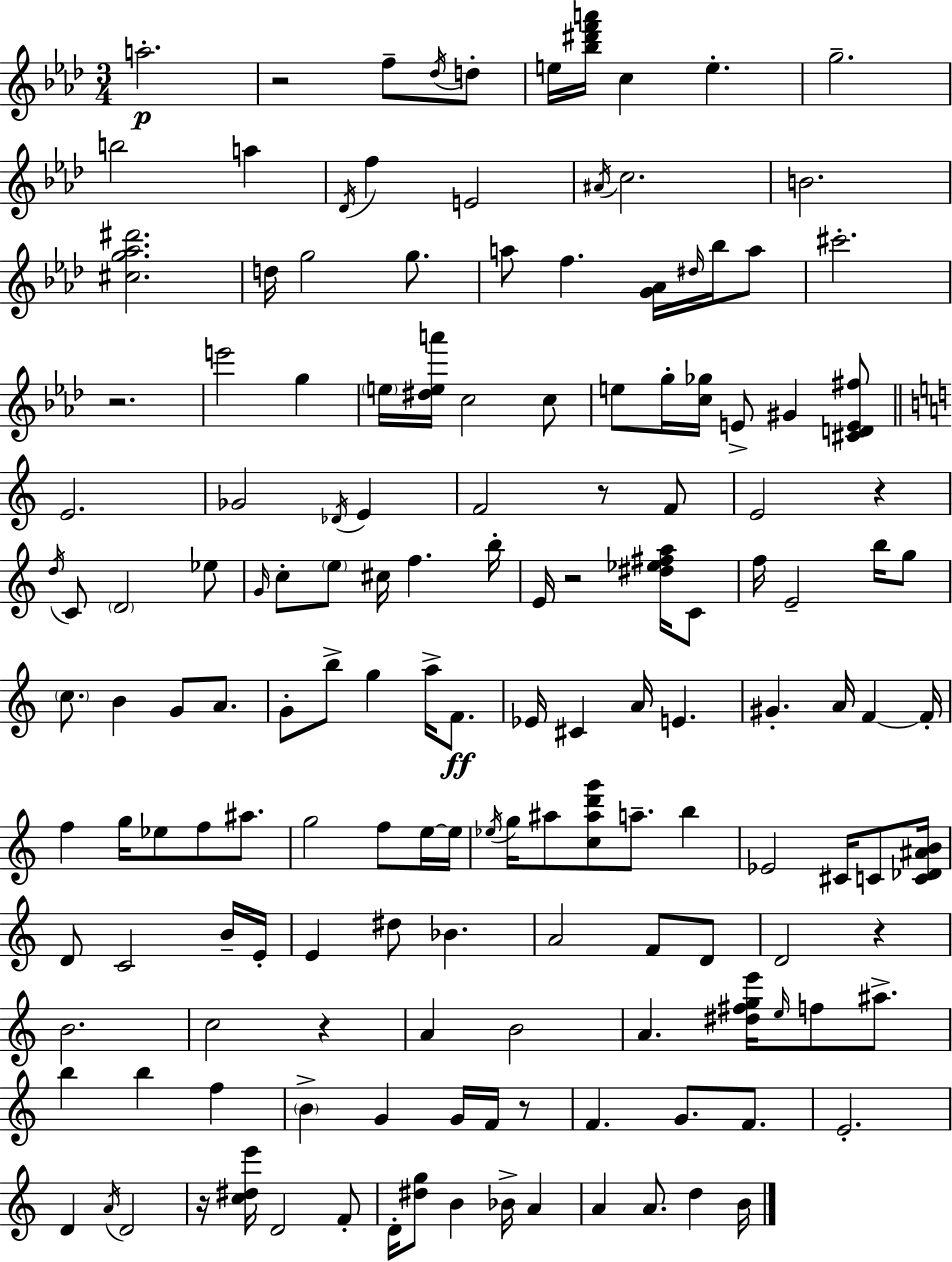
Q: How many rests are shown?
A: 9